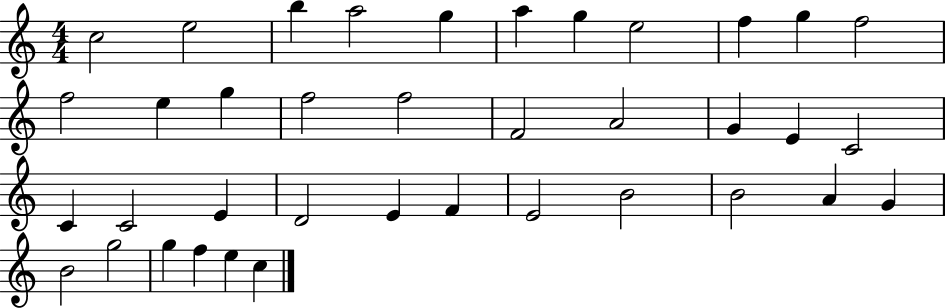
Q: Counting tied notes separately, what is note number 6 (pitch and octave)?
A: A5